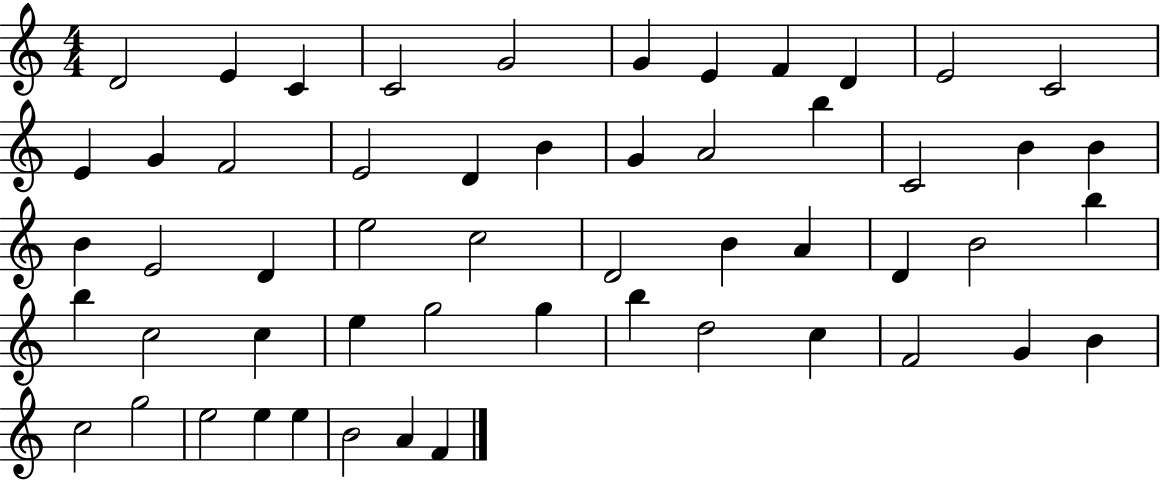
D4/h E4/q C4/q C4/h G4/h G4/q E4/q F4/q D4/q E4/h C4/h E4/q G4/q F4/h E4/h D4/q B4/q G4/q A4/h B5/q C4/h B4/q B4/q B4/q E4/h D4/q E5/h C5/h D4/h B4/q A4/q D4/q B4/h B5/q B5/q C5/h C5/q E5/q G5/h G5/q B5/q D5/h C5/q F4/h G4/q B4/q C5/h G5/h E5/h E5/q E5/q B4/h A4/q F4/q